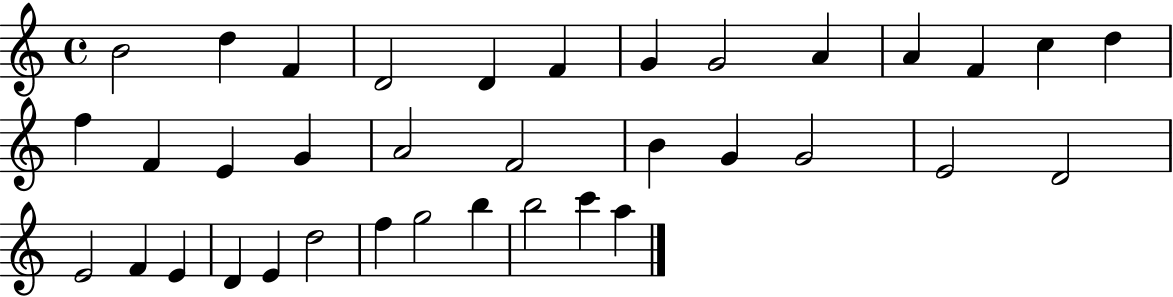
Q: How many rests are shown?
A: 0